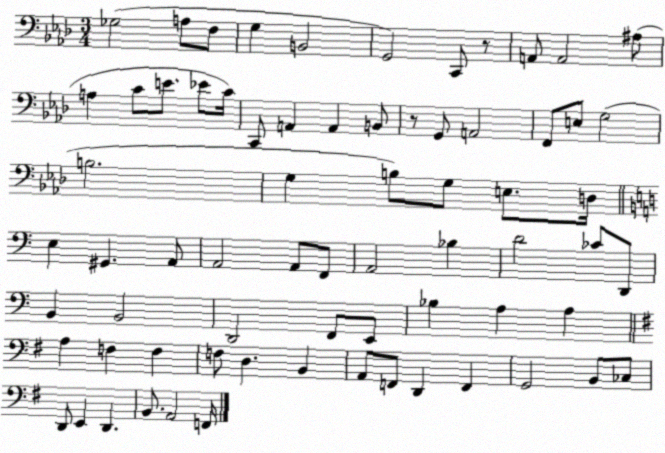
X:1
T:
M:3/4
L:1/8
K:Ab clef=bass
(_G,4 =A, F, | G,2 =B,,4 | G,,4) C,, z | =A,, =A,,4 (^A, |
=A,2 C =E3/2 _E C/2) | C,, =A,,2 =A,,2 =B,, | z G,, =A,,4 | F,, =E, (G,4 |
=B,6 | G,2 =B,) G, =E,3/2 =D,/2 ||
K:Am clef=bass
E,2 ^G,,3 A,, | A,,4 A,, F,, | A,,4 _B,2 | D4 _C D,, |
B,,2 B,,4 | D,,4 F,, E,, | _B,2 A,2 A,2 ||
K:G clef=bass
A,2 =F,2 =F,2 | =F, D,3 B,,2 | A,, =F,, D,,2 =F,,2 | G,,4 B,, _C, |
D,, E,,2 D,,3 | B,,3/2 A,,4 =F,,/2 |]